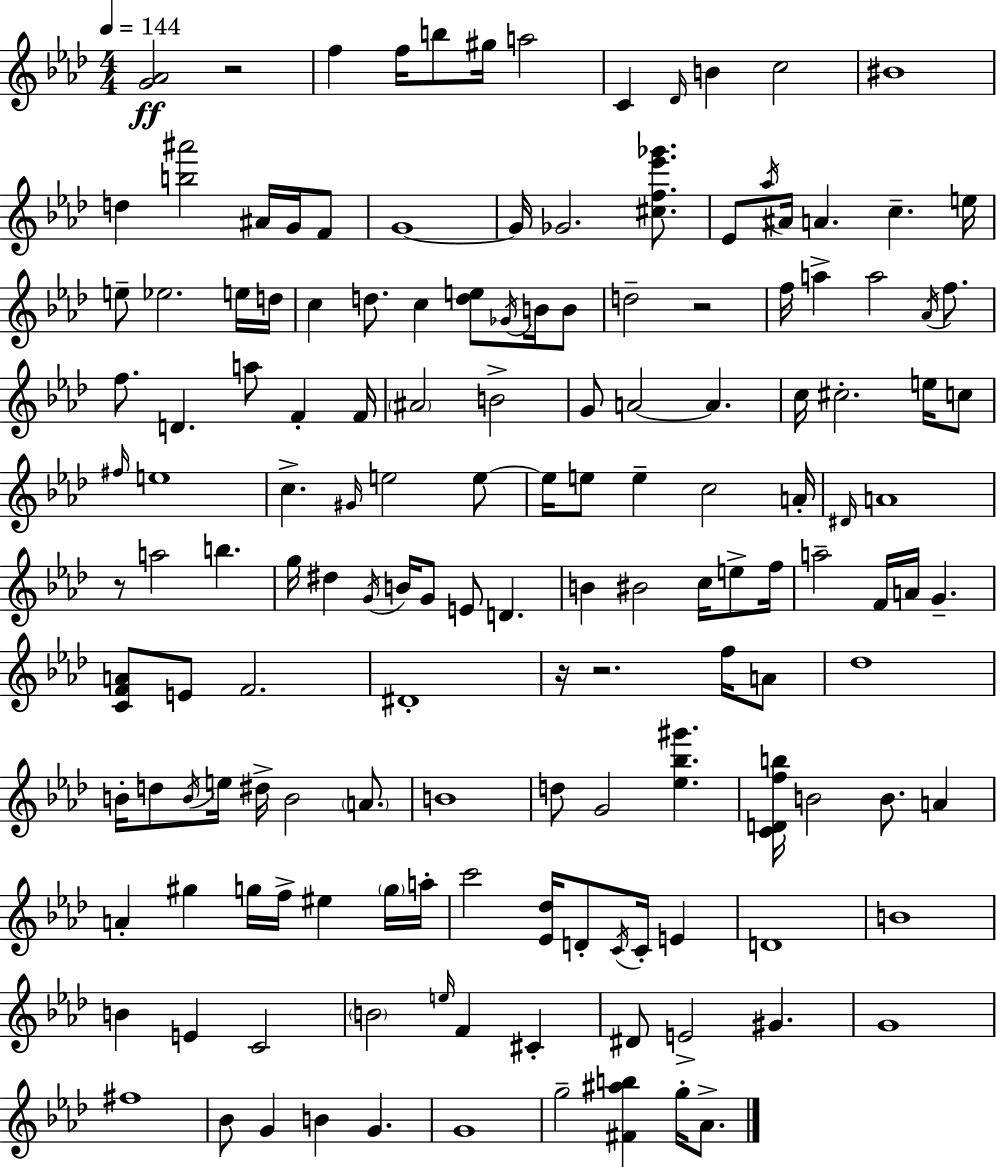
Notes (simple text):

[G4,Ab4]/h R/h F5/q F5/s B5/e G#5/s A5/h C4/q {Db4/s} B4/q C5/h B#4/w D5/q [B5,A#6]/h A#4/s G4/s F4/e G4/w G4/s Gb4/h. [C#5,F5,Eb6,Gb6]/e. Eb4/e {Ab5/s} A#4/s A4/q. C5/q. E5/s E5/e Eb5/h. E5/s D5/s C5/q D5/e. C5/q [D5,E5]/e {Gb4/s} B4/s B4/e D5/h R/h F5/s A5/q A5/h {Ab4/s} F5/e. F5/e. D4/q. A5/e F4/q F4/s A#4/h B4/h G4/e A4/h A4/q. C5/s C#5/h. E5/s C5/e {F#5/s} E5/w C5/q. {G#4/s} E5/h E5/e E5/s E5/e E5/q C5/h A4/s {D#4/s} A4/w R/e A5/h B5/q. G5/s D#5/q {G4/s} B4/s G4/e E4/e D4/q. B4/q B#4/h C5/s E5/e F5/s A5/h F4/s A4/s G4/q. [C4,F4,A4]/e E4/e F4/h. D#4/w R/s R/h. F5/s A4/e Db5/w B4/s D5/e {B4/s} E5/s D#5/s B4/h A4/e. B4/w D5/e G4/h [Eb5,Bb5,G#6]/q. [C4,D4,F5,B5]/s B4/h B4/e. A4/q A4/q G#5/q G5/s F5/s E#5/q G5/s A5/s C6/h [Eb4,Db5]/s D4/e {C4/s} C4/s E4/q D4/w B4/w B4/q E4/q C4/h B4/h {E5/s} F4/q C#4/q D#4/e E4/h G#4/q. G4/w F#5/w Bb4/e G4/q B4/q G4/q. G4/w G5/h [F#4,A#5,B5]/q G5/s Ab4/e.